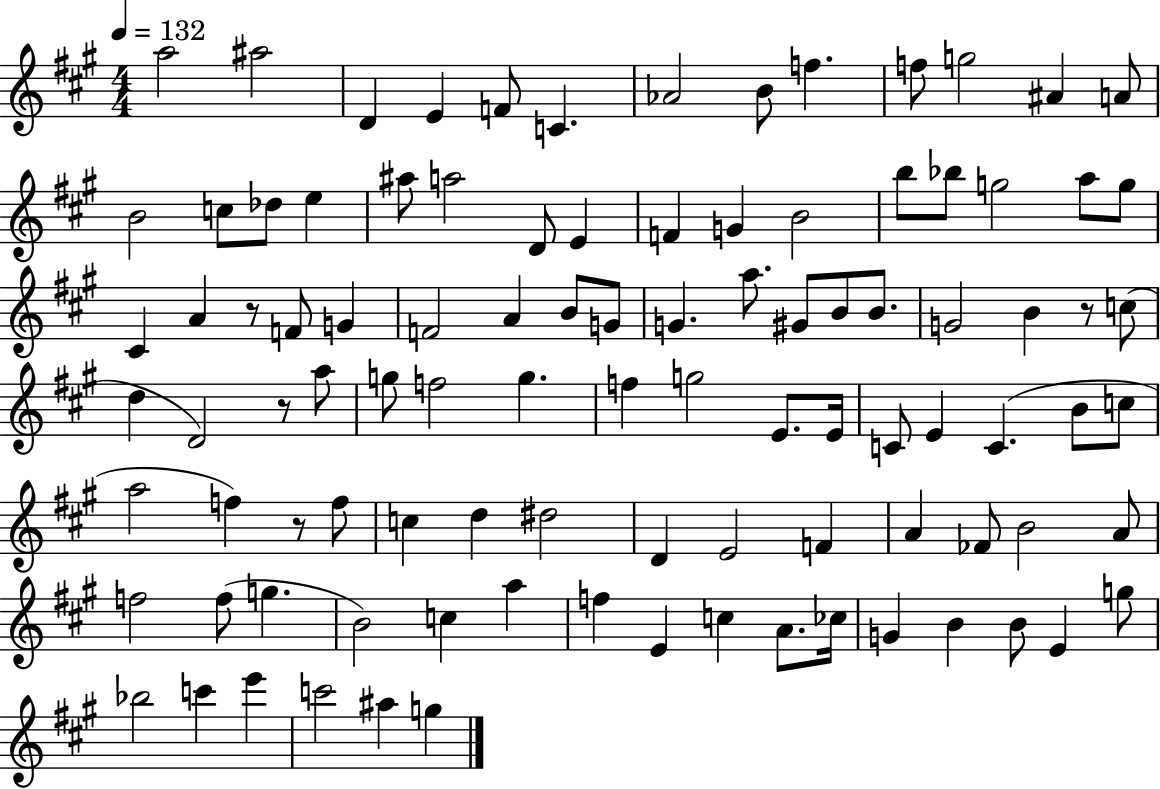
{
  \clef treble
  \numericTimeSignature
  \time 4/4
  \key a \major
  \tempo 4 = 132
  a''2 ais''2 | d'4 e'4 f'8 c'4. | aes'2 b'8 f''4. | f''8 g''2 ais'4 a'8 | \break b'2 c''8 des''8 e''4 | ais''8 a''2 d'8 e'4 | f'4 g'4 b'2 | b''8 bes''8 g''2 a''8 g''8 | \break cis'4 a'4 r8 f'8 g'4 | f'2 a'4 b'8 g'8 | g'4. a''8. gis'8 b'8 b'8. | g'2 b'4 r8 c''8( | \break d''4 d'2) r8 a''8 | g''8 f''2 g''4. | f''4 g''2 e'8. e'16 | c'8 e'4 c'4.( b'8 c''8 | \break a''2 f''4) r8 f''8 | c''4 d''4 dis''2 | d'4 e'2 f'4 | a'4 fes'8 b'2 a'8 | \break f''2 f''8( g''4. | b'2) c''4 a''4 | f''4 e'4 c''4 a'8. ces''16 | g'4 b'4 b'8 e'4 g''8 | \break bes''2 c'''4 e'''4 | c'''2 ais''4 g''4 | \bar "|."
}